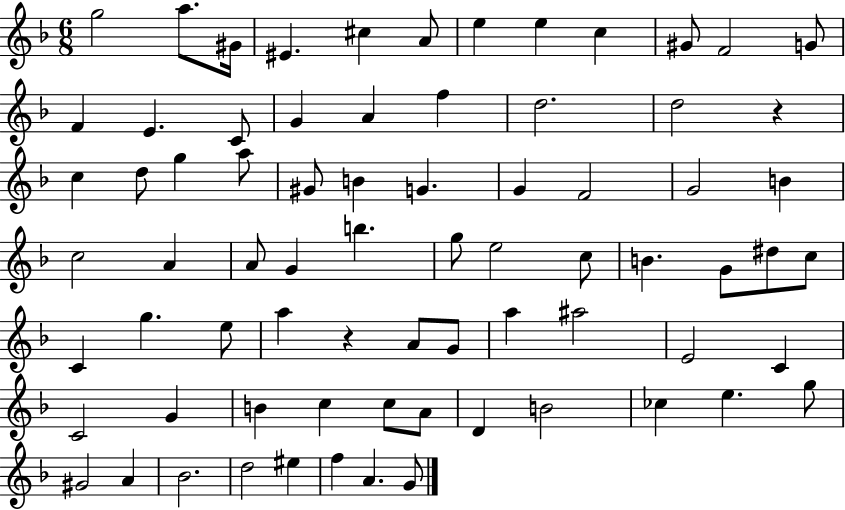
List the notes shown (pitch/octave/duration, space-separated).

G5/h A5/e. G#4/s E#4/q. C#5/q A4/e E5/q E5/q C5/q G#4/e F4/h G4/e F4/q E4/q. C4/e G4/q A4/q F5/q D5/h. D5/h R/q C5/q D5/e G5/q A5/e G#4/e B4/q G4/q. G4/q F4/h G4/h B4/q C5/h A4/q A4/e G4/q B5/q. G5/e E5/h C5/e B4/q. G4/e D#5/e C5/e C4/q G5/q. E5/e A5/q R/q A4/e G4/e A5/q A#5/h E4/h C4/q C4/h G4/q B4/q C5/q C5/e A4/e D4/q B4/h Cb5/q E5/q. G5/e G#4/h A4/q Bb4/h. D5/h E#5/q F5/q A4/q. G4/e